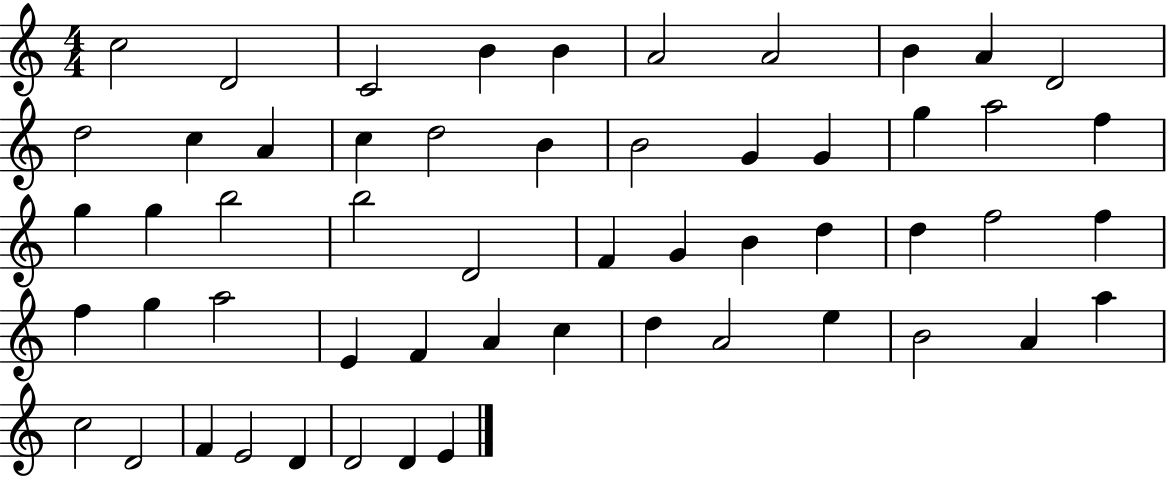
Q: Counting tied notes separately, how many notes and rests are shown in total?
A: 55